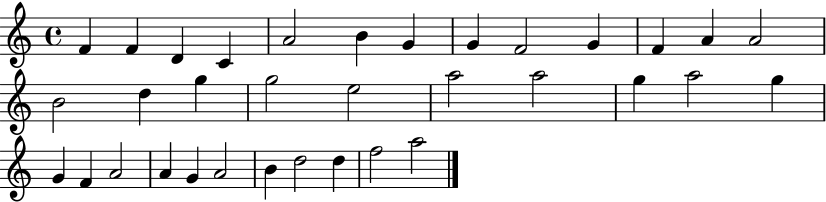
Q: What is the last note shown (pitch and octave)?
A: A5